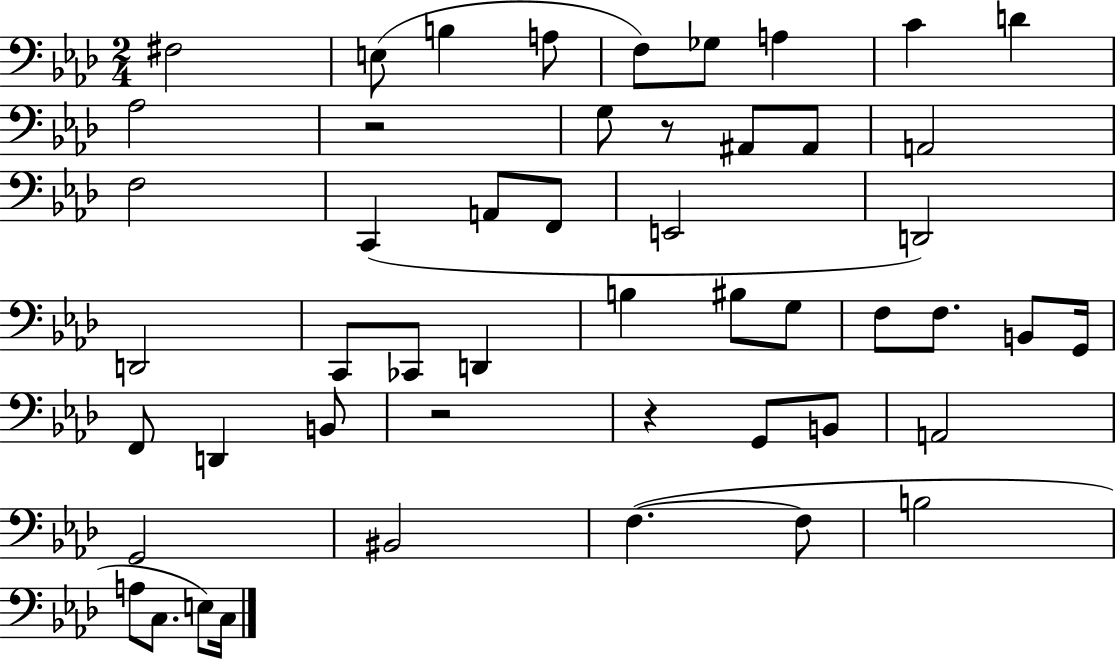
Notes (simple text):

F#3/h E3/e B3/q A3/e F3/e Gb3/e A3/q C4/q D4/q Ab3/h R/h G3/e R/e A#2/e A#2/e A2/h F3/h C2/q A2/e F2/e E2/h D2/h D2/h C2/e Cb2/e D2/q B3/q B#3/e G3/e F3/e F3/e. B2/e G2/s F2/e D2/q B2/e R/h R/q G2/e B2/e A2/h G2/h B#2/h F3/q. F3/e B3/h A3/e C3/e. E3/e C3/s